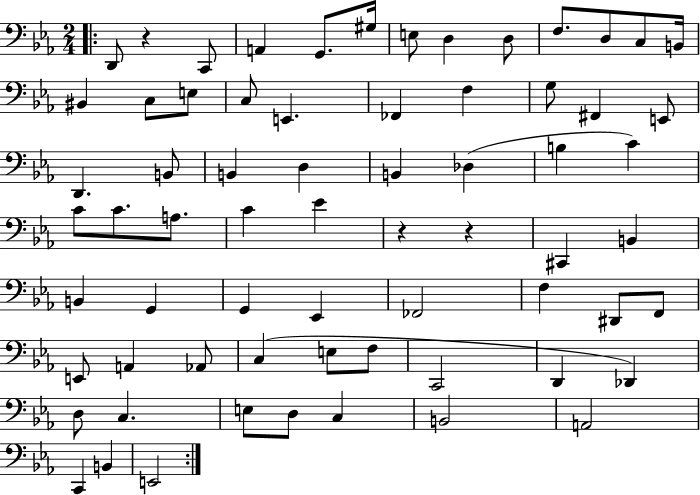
{
  \clef bass
  \numericTimeSignature
  \time 2/4
  \key ees \major
  \repeat volta 2 { \bar ".|:" d,8 r4 c,8 | a,4 g,8. gis16 | e8 d4 d8 | f8. d8 c8 b,16 | \break bis,4 c8 e8 | c8 e,4. | fes,4 f4 | g8 fis,4 e,8 | \break d,4. b,8 | b,4 d4 | b,4 des4( | b4 c'4) | \break c'8 c'8. a8. | c'4 ees'4 | r4 r4 | cis,4 b,4 | \break b,4 g,4 | g,4 ees,4 | fes,2 | f4 dis,8 f,8 | \break e,8 a,4 aes,8 | c4( e8 f8 | c,2 | d,4 des,4) | \break d8 c4. | e8 d8 c4 | b,2 | a,2 | \break c,4 b,4 | e,2 | }
}